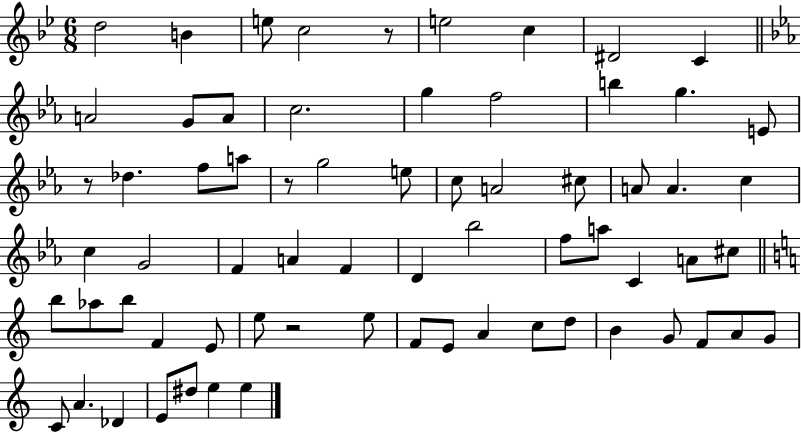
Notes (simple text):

D5/h B4/q E5/e C5/h R/e E5/h C5/q D#4/h C4/q A4/h G4/e A4/e C5/h. G5/q F5/h B5/q G5/q. E4/e R/e Db5/q. F5/e A5/e R/e G5/h E5/e C5/e A4/h C#5/e A4/e A4/q. C5/q C5/q G4/h F4/q A4/q F4/q D4/q Bb5/h F5/e A5/e C4/q A4/e C#5/e B5/e Ab5/e B5/e F4/q E4/e E5/e R/h E5/e F4/e E4/e A4/q C5/e D5/e B4/q G4/e F4/e A4/e G4/e C4/e A4/q. Db4/q E4/e D#5/e E5/q E5/q